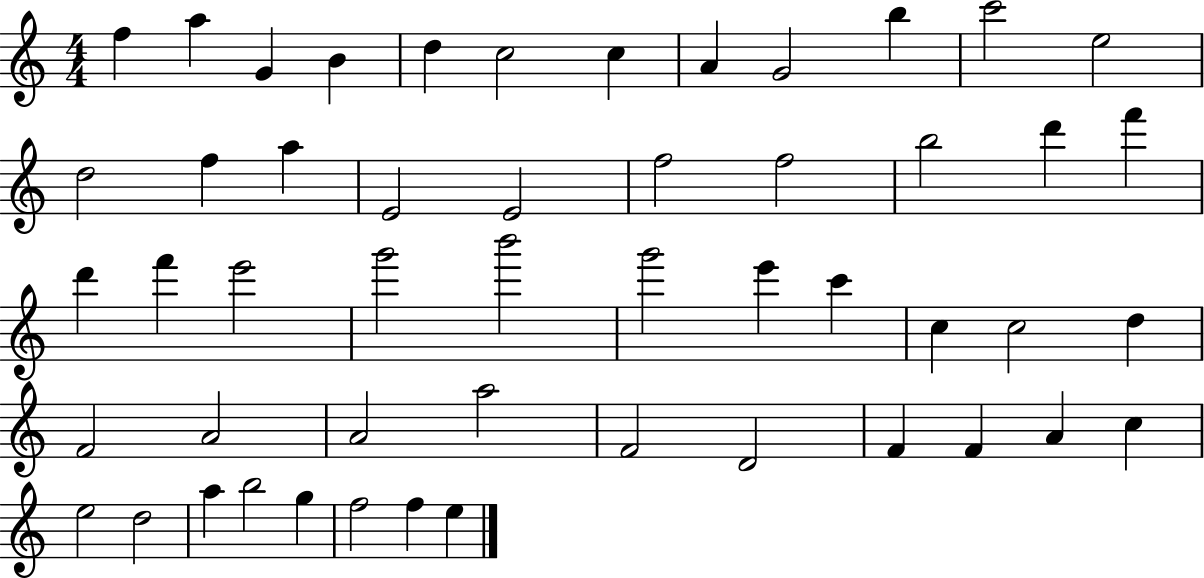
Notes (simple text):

F5/q A5/q G4/q B4/q D5/q C5/h C5/q A4/q G4/h B5/q C6/h E5/h D5/h F5/q A5/q E4/h E4/h F5/h F5/h B5/h D6/q F6/q D6/q F6/q E6/h G6/h B6/h G6/h E6/q C6/q C5/q C5/h D5/q F4/h A4/h A4/h A5/h F4/h D4/h F4/q F4/q A4/q C5/q E5/h D5/h A5/q B5/h G5/q F5/h F5/q E5/q